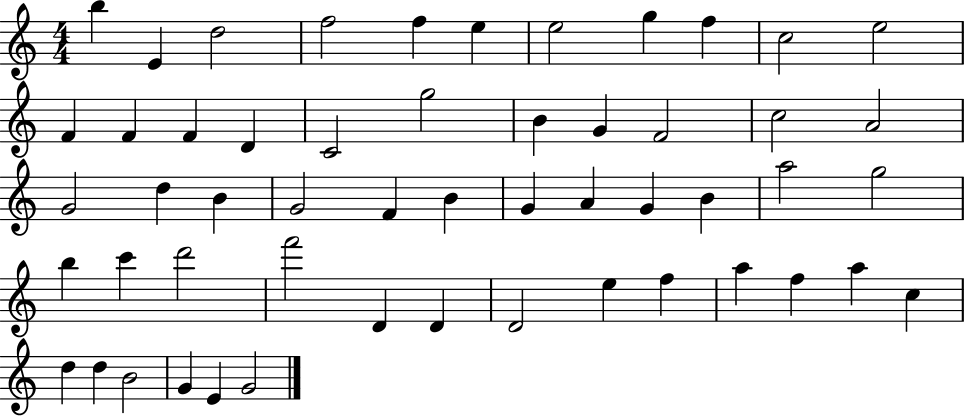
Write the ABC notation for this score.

X:1
T:
M:4/4
L:1/8
K:C
b2 E2 d4 | f4 f2 e2 | e4 g2 f2 | c4 e4 |
F2 F2 F2 D2 | C4 g4 | B2 G2 F4 | c4 A4 |
G4 d2 B2 | G4 F2 B2 | G2 A2 G2 B2 | a4 g4 |
b2 c'2 d'4 | f'4 D2 D2 | D4 e2 f2 | a2 f2 a2 c2 |
d2 d2 B4 | G2 E2 G4 |]